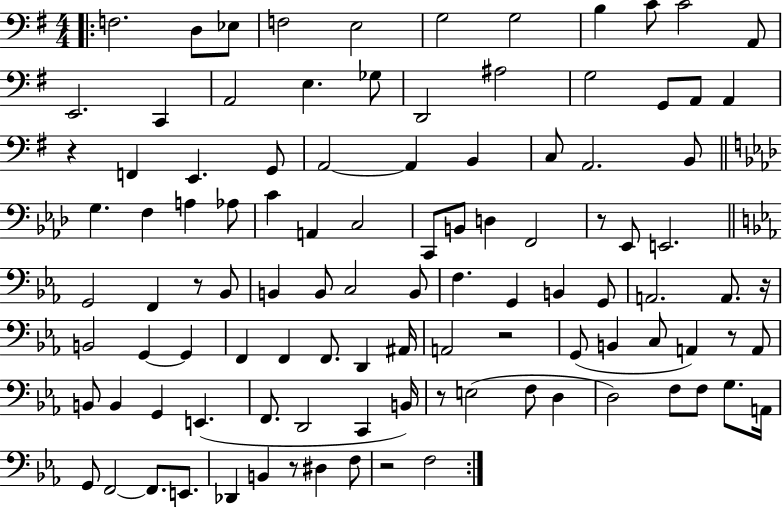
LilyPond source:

{
  \clef bass
  \numericTimeSignature
  \time 4/4
  \key g \major
  \repeat volta 2 { \bar ".|:" f2. d8 ees8 | f2 e2 | g2 g2 | b4 c'8 c'2 a,8 | \break e,2. c,4 | a,2 e4. ges8 | d,2 ais2 | g2 g,8 a,8 a,4 | \break r4 f,4 e,4. g,8 | a,2~ a,4 b,4 | c8 a,2. b,8 | \bar "||" \break \key aes \major g4. f4 a4 aes8 | c'4 a,4 c2 | c,8 b,8 d4 f,2 | r8 ees,8 e,2. | \break \bar "||" \break \key ees \major g,2 f,4 r8 bes,8 | b,4 b,8 c2 b,8 | f4. g,4 b,4 g,8 | a,2. a,8. r16 | \break b,2 g,4~ g,4 | f,4 f,4 f,8. d,4 ais,16 | a,2 r2 | g,8( b,4 c8 a,4) r8 a,8 | \break b,8 b,4 g,4 e,4.( | f,8. d,2 c,4 b,16) | r8 e2( f8 d4 | d2) f8 f8 g8. a,16 | \break g,8 f,2~ f,8. e,8. | des,4 b,4 r8 dis4 f8 | r2 f2 | }
}